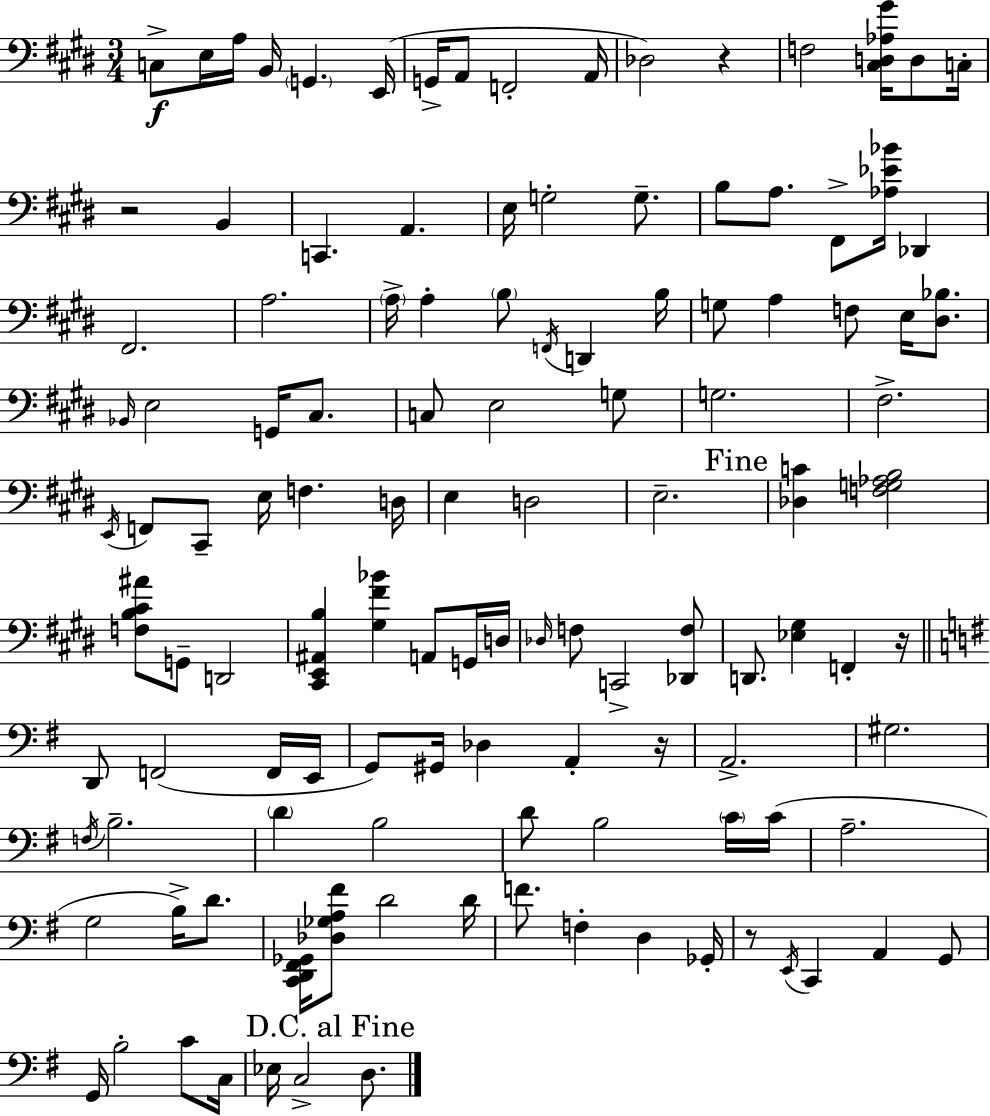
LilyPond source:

{
  \clef bass
  \numericTimeSignature
  \time 3/4
  \key e \major
  c8->\f e16 a16 b,16 \parenthesize g,4. e,16( | g,16-> a,8 f,2-. a,16 | des2) r4 | f2 <cis d aes gis'>16 d8 c16-. | \break r2 b,4 | c,4. a,4. | e16 g2-. g8.-- | b8 a8. fis,8-> <aes ees' bes'>16 des,4 | \break fis,2. | a2. | \parenthesize a16-> a4-. \parenthesize b8 \acciaccatura { f,16 } d,4 b16 | g8 a4 f8 e16 <dis bes>8. | \break \grace { bes,16 } e2 g,16 cis8. | c8 e2 g8 | g2. | fis2.-> | \break \acciaccatura { e,16 } f,8 cis,8-- e16 f4. d16 | e4 d2 | e2.-- | \once \override Score.RehearsalMark.break-visibility = #begin-of-line-invisible \once \override Score.RehearsalMark.self-alignment-X = #RIGHT \mark "Fine" <des c'>4 <f g aes b>2 | \break <f b cis' ais'>8 g,8-- d,2 | <cis, e, ais, b>4 <gis fis' bes'>4 a,8 g,16 d16 | \grace { des16 } f8 c,2-> <des, f>8 | d,8. <ees gis>4 f,4-. r16 | \break \bar "||" \break \key e \minor d,8 f,2( f,16 e,16 | g,8) gis,16 des4 a,4-. r16 | a,2.-> | gis2. | \break \acciaccatura { f16 } b2.-- | \parenthesize d'4 b2 | d'8 b2 \parenthesize c'16 c'16( | a2.-- | \break g2 b16->) d'8. | <c, d, fis, ges,>16 <des ges a fis'>8 d'2 d'16 | f'8. f4-. d4 ges,16-. | r8 \acciaccatura { e,16 } c,4 a,4 g,8 | \break g,16 b2-. c'8 c16 | ees16 c2-> d8. | \once \override Score.RehearsalMark.break-visibility = #begin-of-line-invisible \once \override Score.RehearsalMark.self-alignment-X = #RIGHT \mark "D.C. al Fine" \bar "|."
}